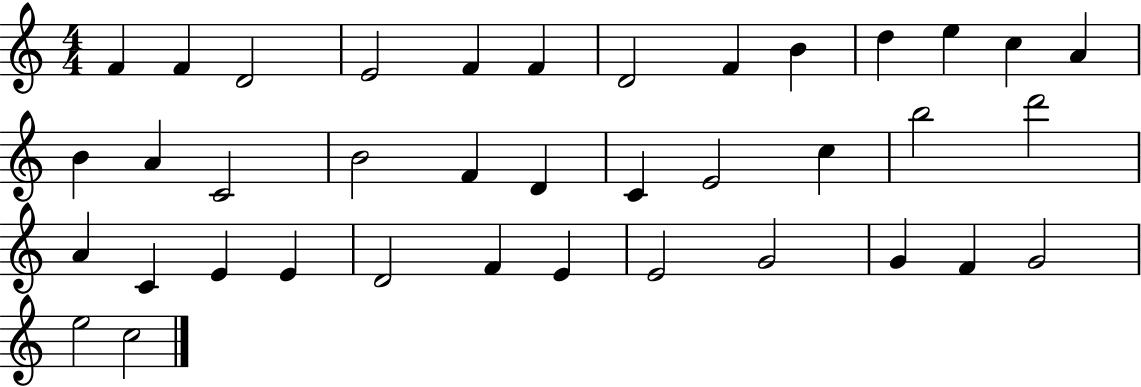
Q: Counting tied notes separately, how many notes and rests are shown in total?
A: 38